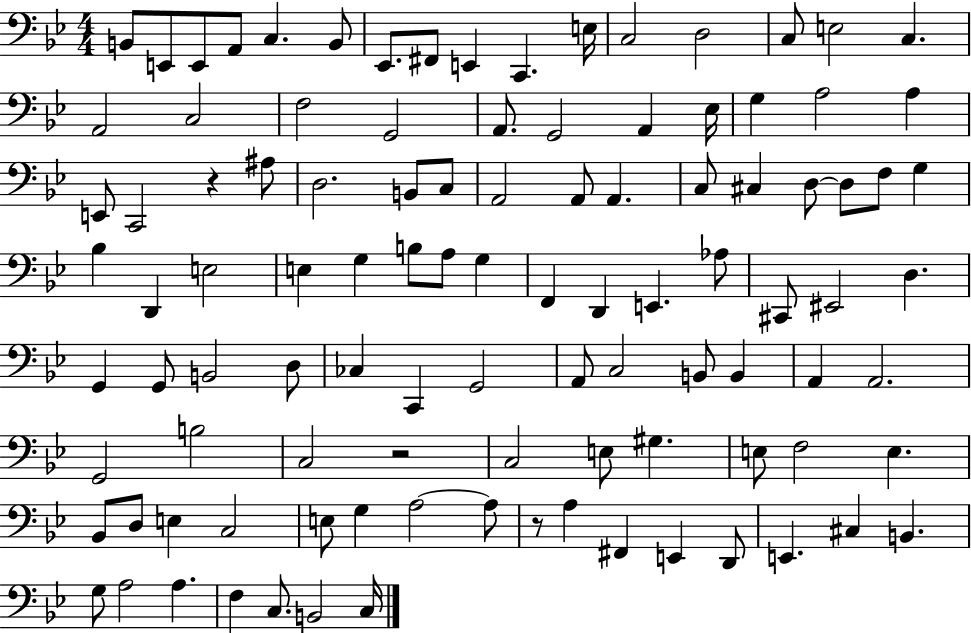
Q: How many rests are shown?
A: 3